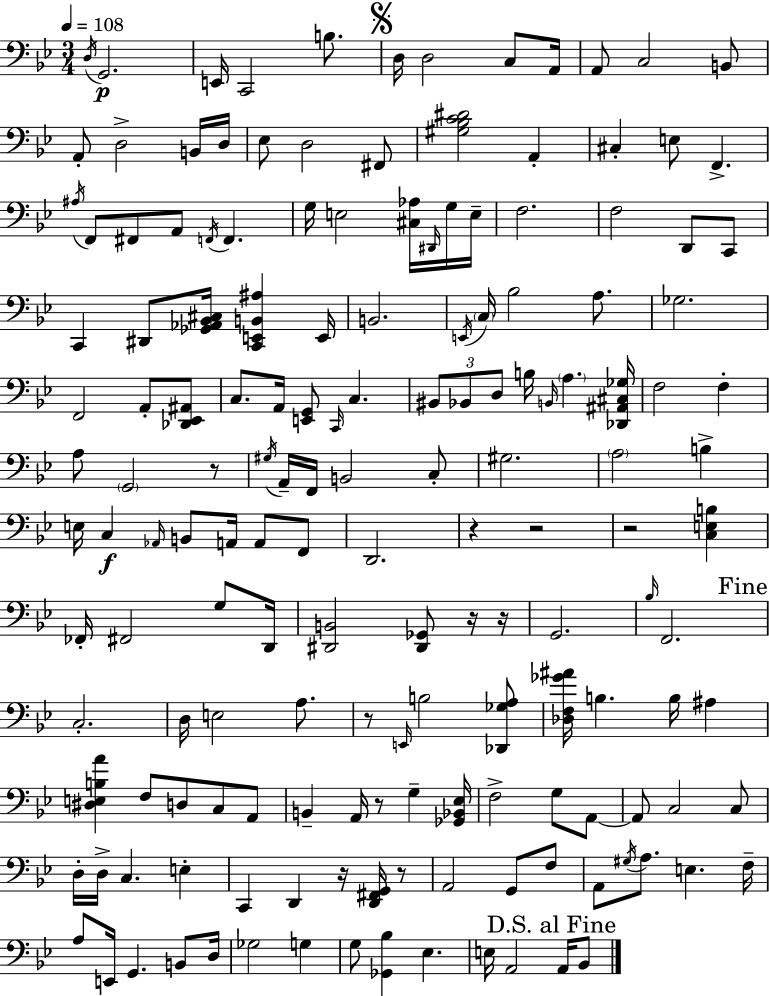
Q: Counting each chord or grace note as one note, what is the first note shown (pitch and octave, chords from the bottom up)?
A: D3